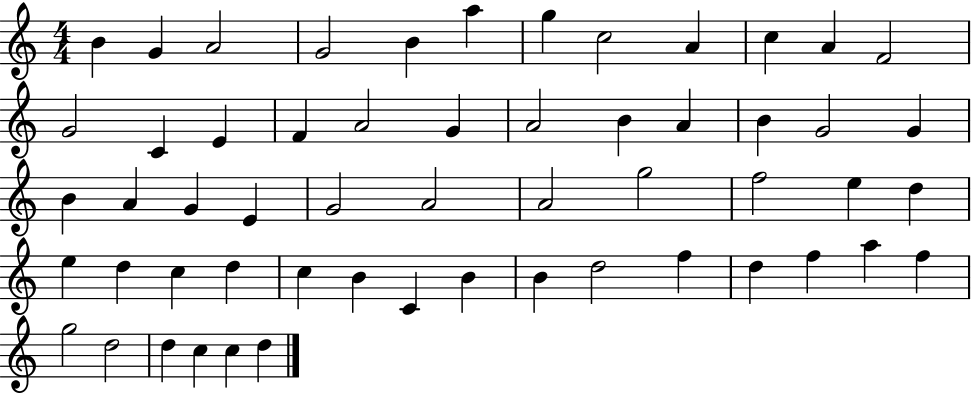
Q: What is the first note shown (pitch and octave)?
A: B4